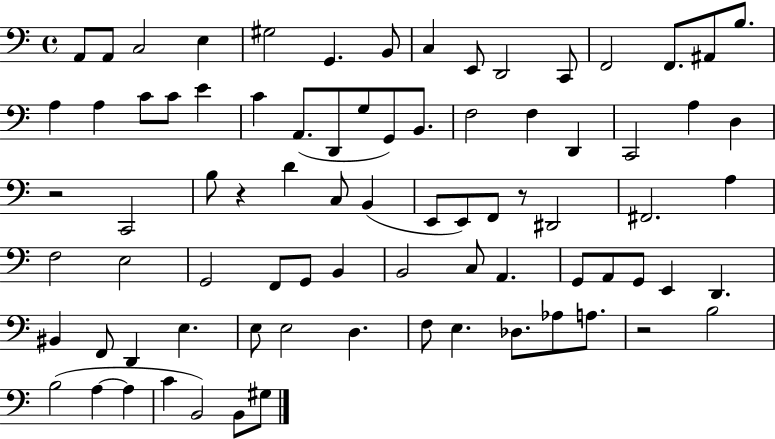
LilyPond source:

{
  \clef bass
  \time 4/4
  \defaultTimeSignature
  \key c \major
  a,8 a,8 c2 e4 | gis2 g,4. b,8 | c4 e,8 d,2 c,8 | f,2 f,8. ais,8 b8. | \break a4 a4 c'8 c'8 e'4 | c'4 a,8.( d,8 g8 g,8) b,8. | f2 f4 d,4 | c,2 a4 d4 | \break r2 c,2 | b8 r4 d'4 c8 b,4( | e,8 e,8) f,8 r8 dis,2 | fis,2. a4 | \break f2 e2 | g,2 f,8 g,8 b,4 | b,2 c8 a,4. | g,8 a,8 g,8 e,4 d,4. | \break bis,4 f,8 d,4 e4. | e8 e2 d4. | f8 e4. des8. aes8 a8. | r2 b2 | \break b2( a4~ a4 | c'4 b,2) b,8 gis8 | \bar "|."
}